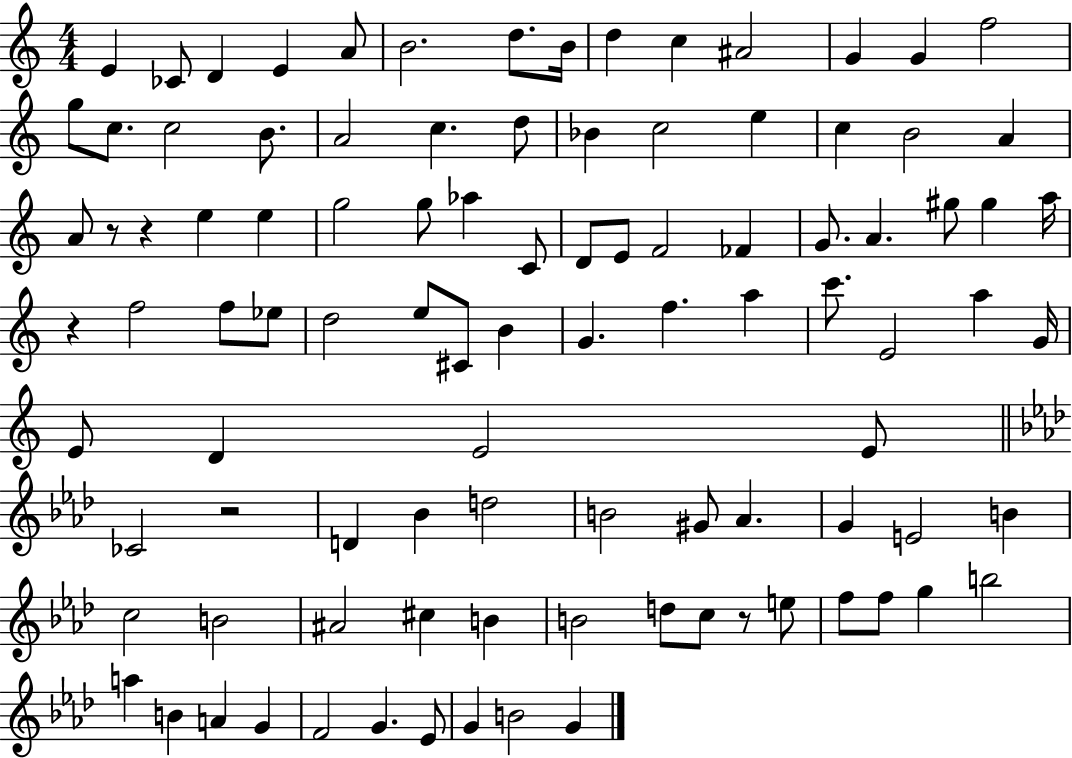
X:1
T:
M:4/4
L:1/8
K:C
E2 _C D2 E2 A | B6 d3/2 B/2 | d2 c2 ^A4 | G2 G2 f4 |
g c3/2 c4 B3/2 | A4 c3 d | _B2 c4 e2 | c2 B4 A2 |
A z z2 e2 e2 | g4 g _a2 C | D E F4 _F2 | G3/2 A3 ^g ^g2 a/2 |
z2 f4 f _e | d4 e ^C B2 | G3 f3 a2 | c'3/2 E4 a2 G/2 |
E D2 E4 E ||
K:Ab
_C4 z4 | =D2 B2 =d4 | =B4 ^G A3 | G2 =E4 =B2 |
c4 =B4 | ^A4 ^c2 =B2 | =B4 =d c z =e | f f g2 =b4 |
=a2 =B2 =A2 G2 | F4 G3 E | G2 =B4 G2 |]